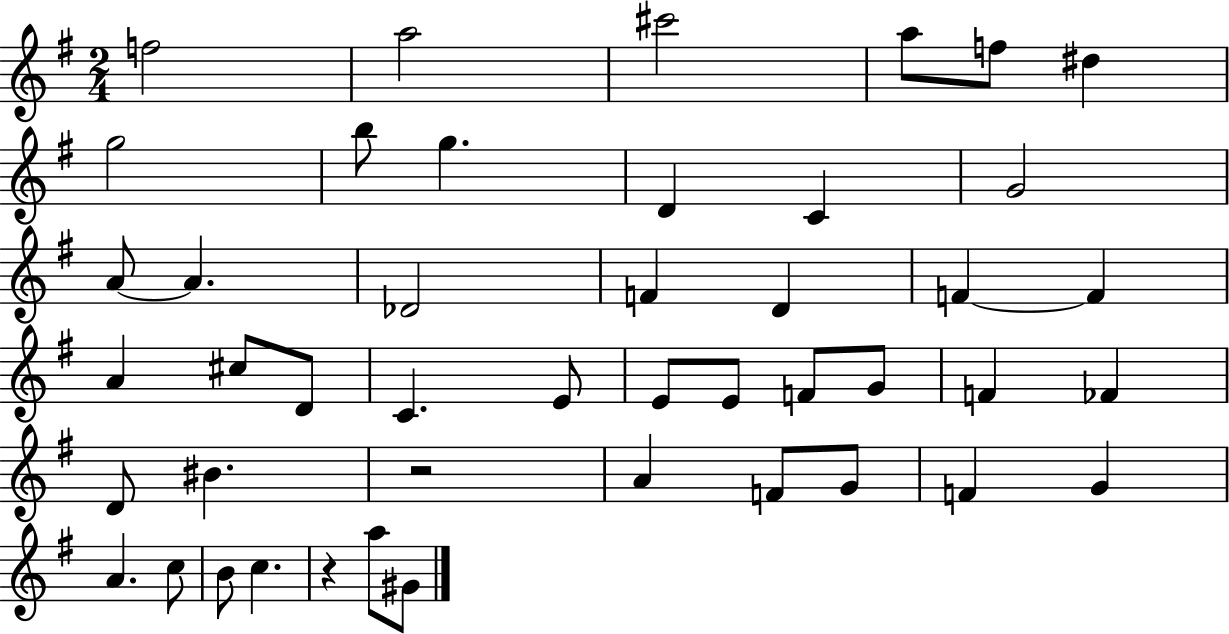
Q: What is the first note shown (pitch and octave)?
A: F5